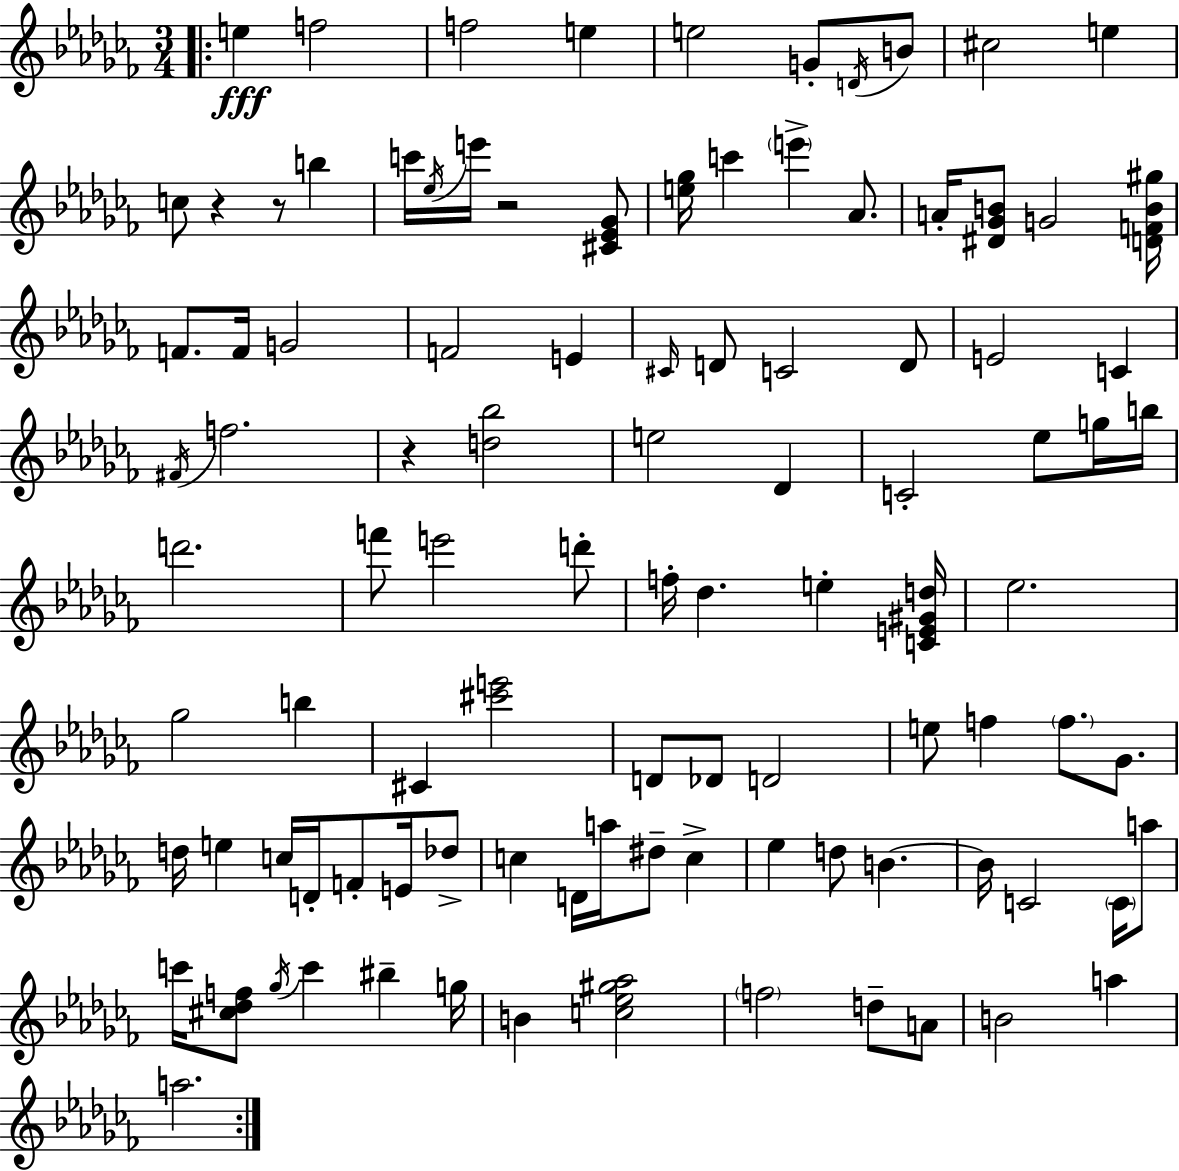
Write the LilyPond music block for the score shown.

{
  \clef treble
  \numericTimeSignature
  \time 3/4
  \key aes \minor
  \repeat volta 2 { \bar ".|:" e''4\fff f''2 | f''2 e''4 | e''2 g'8-. \acciaccatura { d'16 } b'8 | cis''2 e''4 | \break c''8 r4 r8 b''4 | c'''16 \acciaccatura { ees''16 } e'''16 r2 <cis' ees' ges'>8 | <e'' ges''>16 c'''4 \parenthesize e'''4-> aes'8. | a'16-. <dis' ges' b'>8 g'2 <d' f' b' gis''>16 | \break f'8. f'16 g'2 | f'2 e'4 | \grace { cis'16 } d'8 c'2 d'8 | e'2 c'4 | \break \acciaccatura { fis'16 } f''2. | r4 <d'' bes''>2 | e''2 des'4 | c'2-. ees''8 g''16 b''16 | \break d'''2. | f'''8 e'''2 d'''8-. | f''16-. des''4. e''4-. <c' e' gis' d''>16 | ees''2. | \break ges''2 b''4 | cis'4 <cis''' e'''>2 | d'8 des'8 d'2 | e''8 f''4 \parenthesize f''8. ges'8. | \break d''16 e''4 c''16 d'16-. f'8-. e'16 des''8-> | c''4 d'16 a''16 dis''8-- c''4-> | ees''4 d''8 b'4.~ | b'16 c'2 \parenthesize c'16 a''8 | \break c'''16 <cis'' des'' f''>8 \acciaccatura { ges''16 } c'''4 bis''4-- g''16 | b'4 <c'' ees'' gis'' aes''>2 | \parenthesize f''2 d''8-- a'8 | b'2 a''4 | \break a''2. | }
}